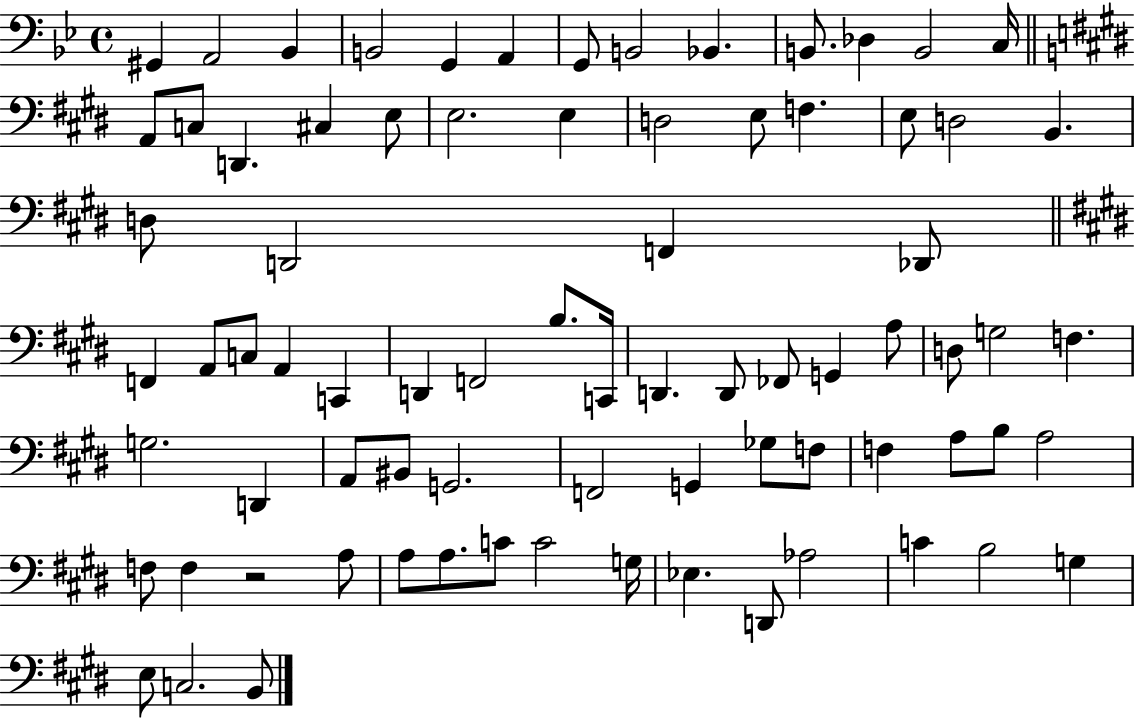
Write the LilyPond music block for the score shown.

{
  \clef bass
  \time 4/4
  \defaultTimeSignature
  \key bes \major
  gis,4 a,2 bes,4 | b,2 g,4 a,4 | g,8 b,2 bes,4. | b,8. des4 b,2 c16 | \break \bar "||" \break \key e \major a,8 c8 d,4. cis4 e8 | e2. e4 | d2 e8 f4. | e8 d2 b,4. | \break d8 d,2 f,4 des,8 | \bar "||" \break \key e \major f,4 a,8 c8 a,4 c,4 | d,4 f,2 b8. c,16 | d,4. d,8 fes,8 g,4 a8 | d8 g2 f4. | \break g2. d,4 | a,8 bis,8 g,2. | f,2 g,4 ges8 f8 | f4 a8 b8 a2 | \break f8 f4 r2 a8 | a8 a8. c'8 c'2 g16 | ees4. d,8 aes2 | c'4 b2 g4 | \break e8 c2. b,8 | \bar "|."
}